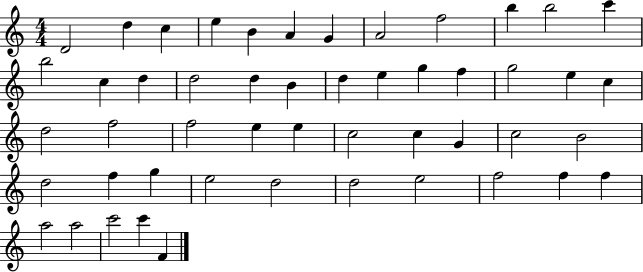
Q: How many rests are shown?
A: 0